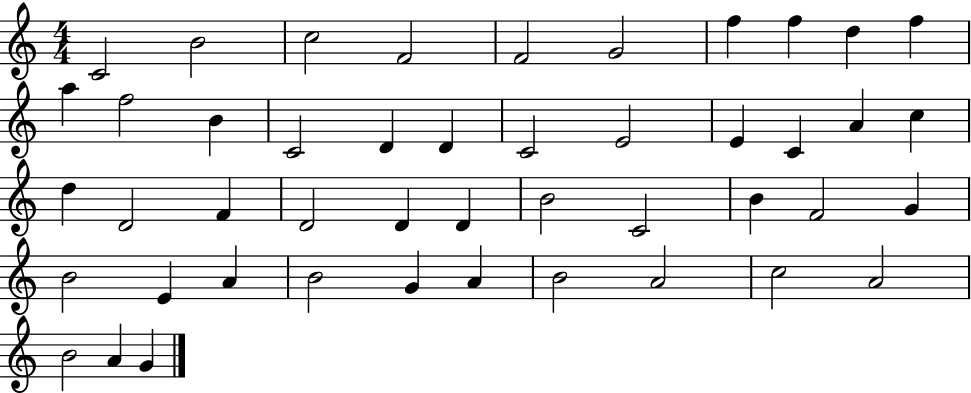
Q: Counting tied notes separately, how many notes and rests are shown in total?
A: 46